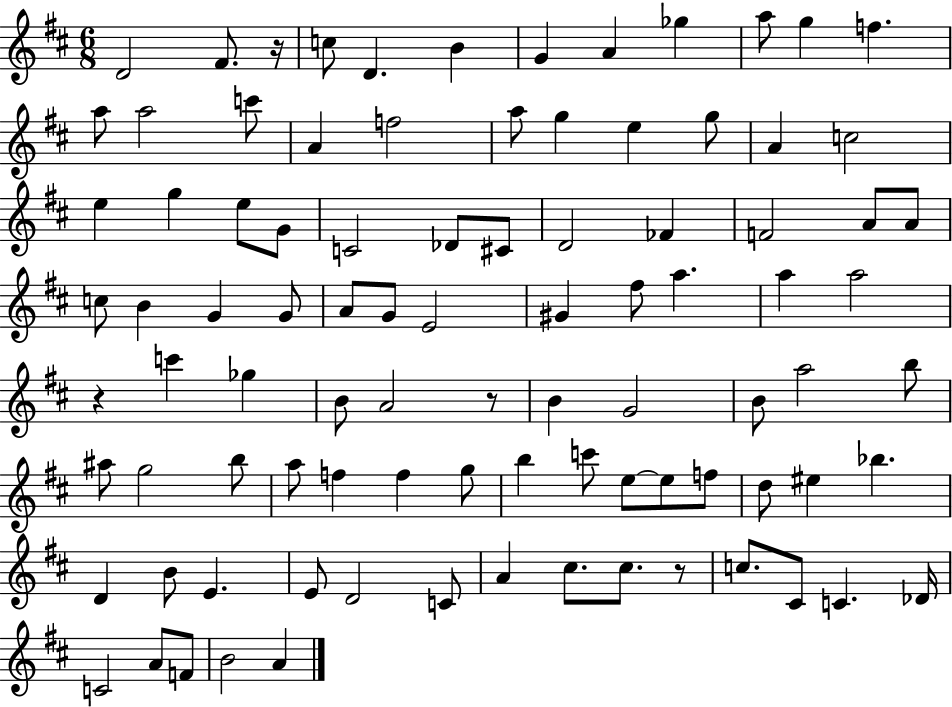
{
  \clef treble
  \numericTimeSignature
  \time 6/8
  \key d \major
  d'2 fis'8. r16 | c''8 d'4. b'4 | g'4 a'4 ges''4 | a''8 g''4 f''4. | \break a''8 a''2 c'''8 | a'4 f''2 | a''8 g''4 e''4 g''8 | a'4 c''2 | \break e''4 g''4 e''8 g'8 | c'2 des'8 cis'8 | d'2 fes'4 | f'2 a'8 a'8 | \break c''8 b'4 g'4 g'8 | a'8 g'8 e'2 | gis'4 fis''8 a''4. | a''4 a''2 | \break r4 c'''4 ges''4 | b'8 a'2 r8 | b'4 g'2 | b'8 a''2 b''8 | \break ais''8 g''2 b''8 | a''8 f''4 f''4 g''8 | b''4 c'''8 e''8~ e''8 f''8 | d''8 eis''4 bes''4. | \break d'4 b'8 e'4. | e'8 d'2 c'8 | a'4 cis''8. cis''8. r8 | c''8. cis'8 c'4. des'16 | \break c'2 a'8 f'8 | b'2 a'4 | \bar "|."
}